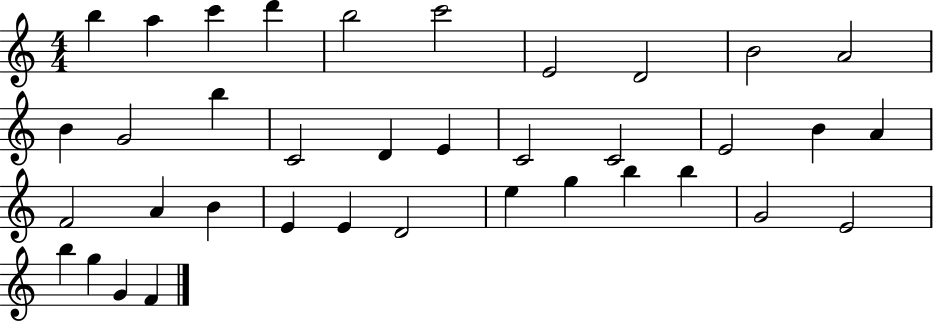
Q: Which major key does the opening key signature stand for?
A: C major